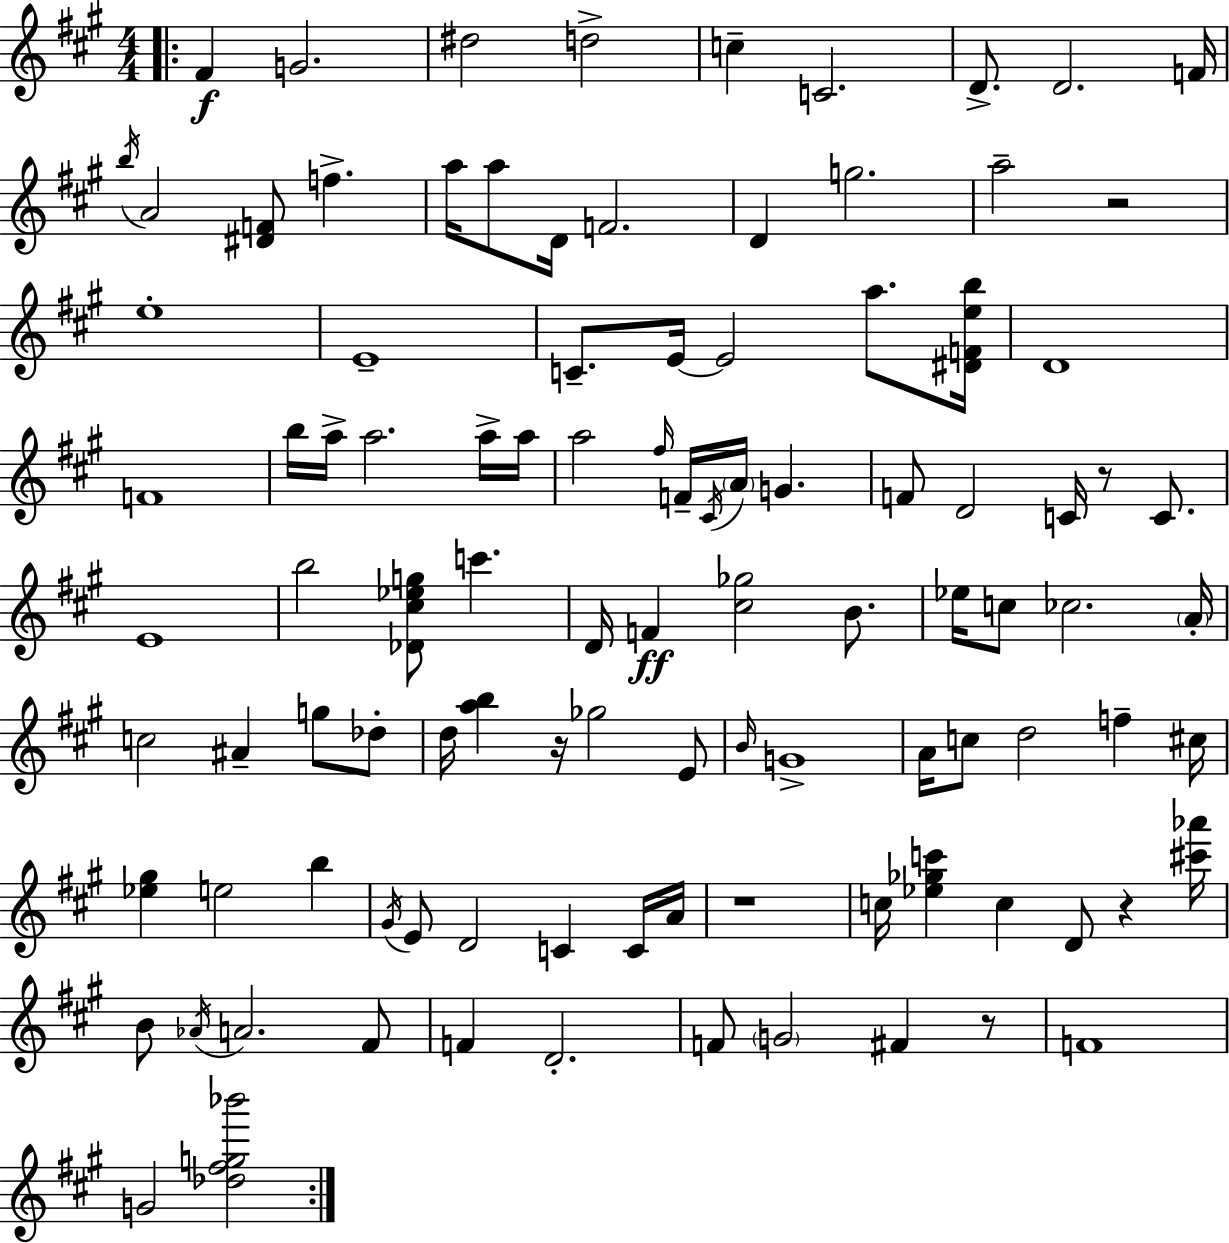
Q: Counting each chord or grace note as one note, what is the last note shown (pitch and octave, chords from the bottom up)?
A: [Db5,F#5,G5,Bb6]